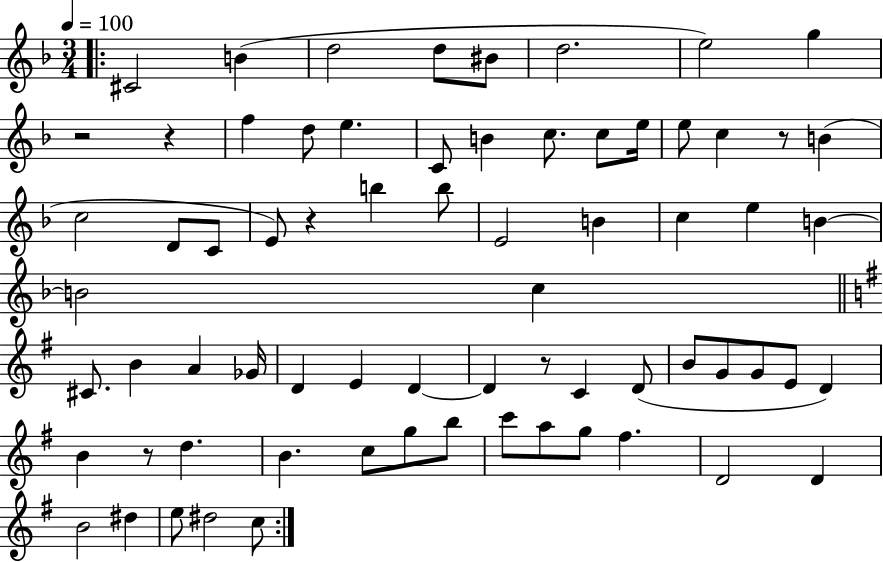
C#4/h B4/q D5/h D5/e B#4/e D5/h. E5/h G5/q R/h R/q F5/q D5/e E5/q. C4/e B4/q C5/e. C5/e E5/s E5/e C5/q R/e B4/q C5/h D4/e C4/e E4/e R/q B5/q B5/e E4/h B4/q C5/q E5/q B4/q B4/h C5/q C#4/e. B4/q A4/q Gb4/s D4/q E4/q D4/q D4/q R/e C4/q D4/e B4/e G4/e G4/e E4/e D4/q B4/q R/e D5/q. B4/q. C5/e G5/e B5/e C6/e A5/e G5/e F#5/q. D4/h D4/q B4/h D#5/q E5/e D#5/h C5/e